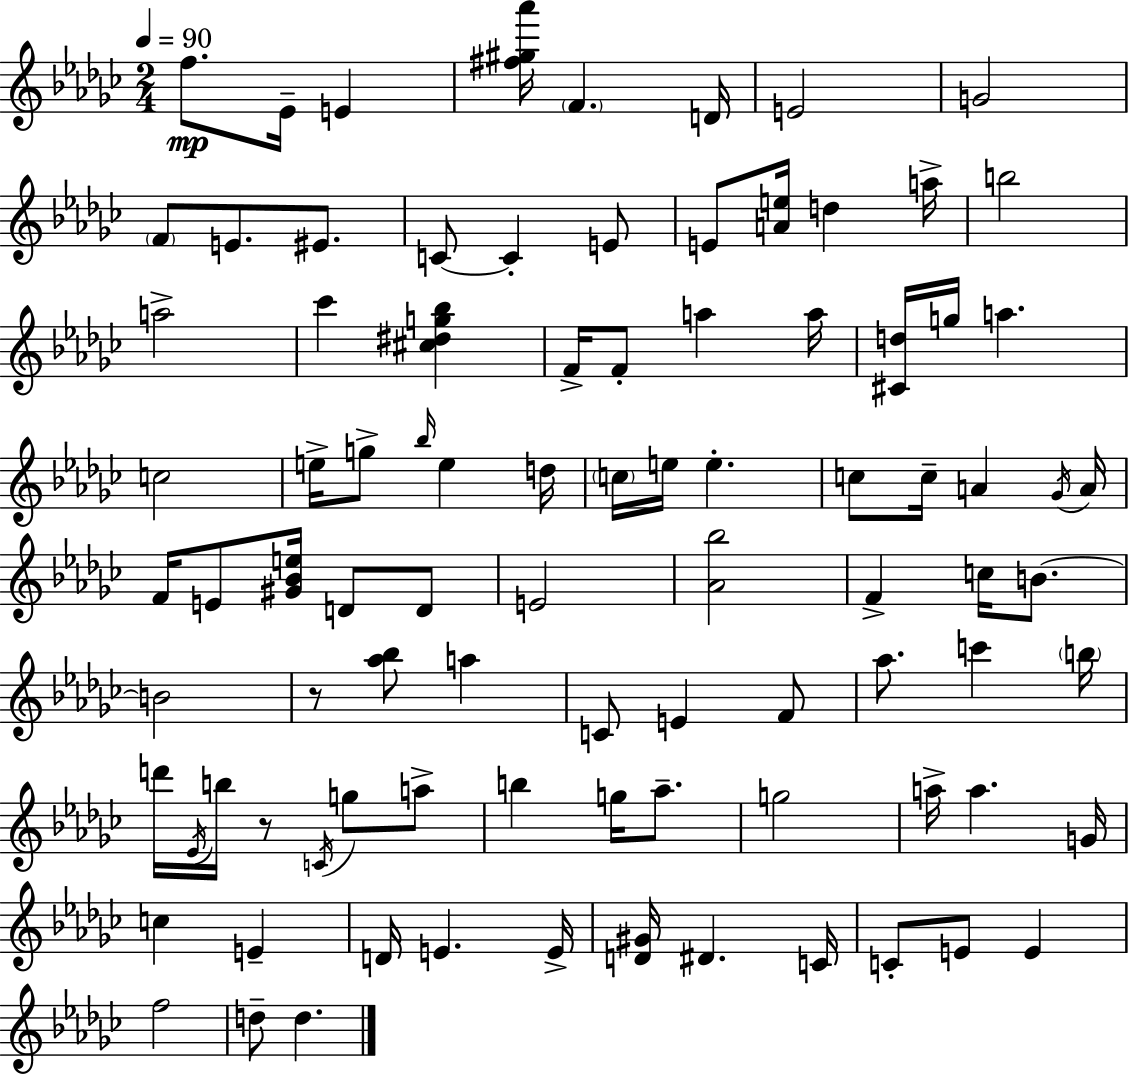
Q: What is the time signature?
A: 2/4